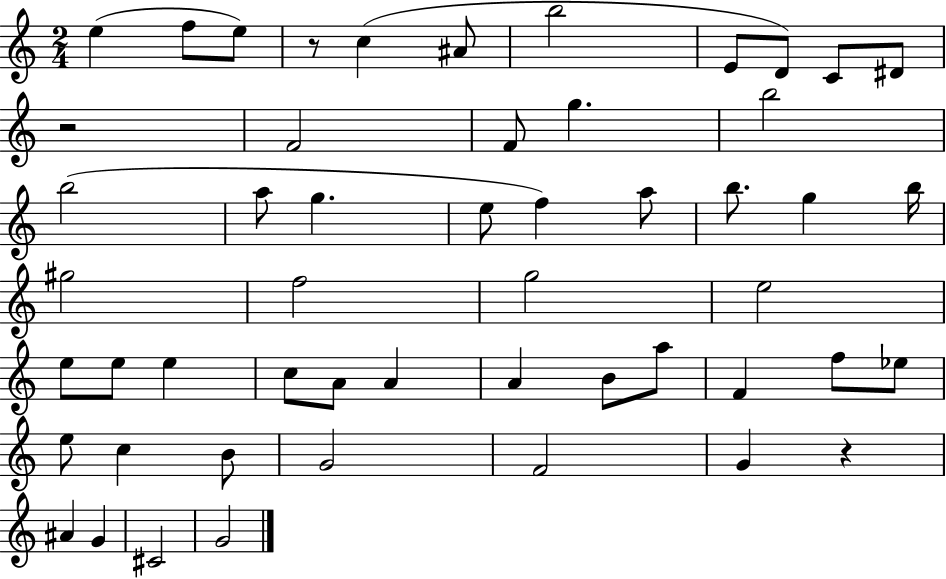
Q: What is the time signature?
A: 2/4